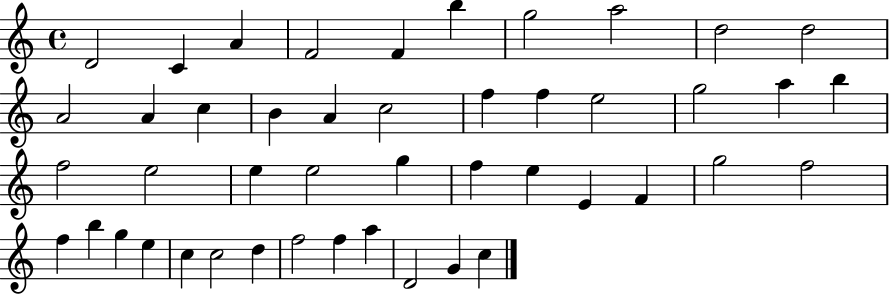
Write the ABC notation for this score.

X:1
T:
M:C
L:1/8
K:C
D4 C2 A2 | F4 F2 b2 | g4 a4 | d4 d4 |
A4 A2 c2 | B2 A2 c4 | f2 f2 e4 | g4 a2 b2 |
f4 e4 | e2 e4 g2 | f2 e2 E2 F2 | g4 f4 |
f2 b2 g2 e2 | c2 c4 d2 | f4 f2 a2 | D4 G2 c2 |]